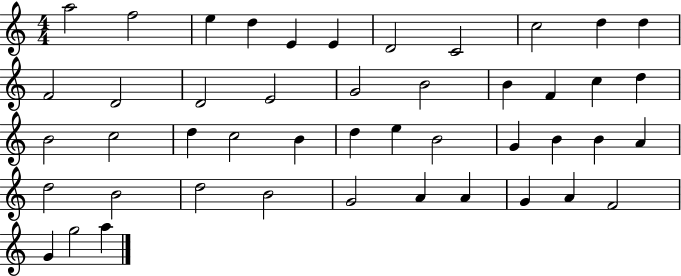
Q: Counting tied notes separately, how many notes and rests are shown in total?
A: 46